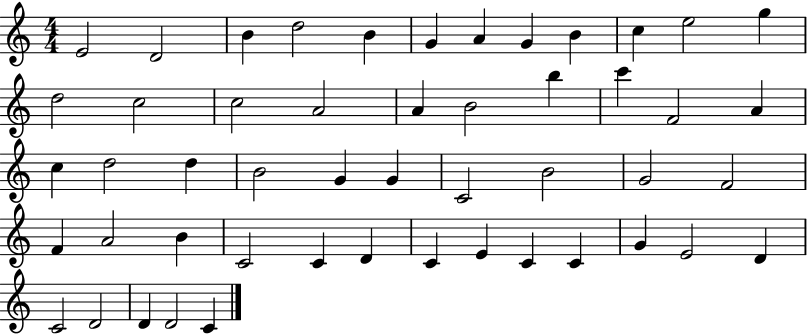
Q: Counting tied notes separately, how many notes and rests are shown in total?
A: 50